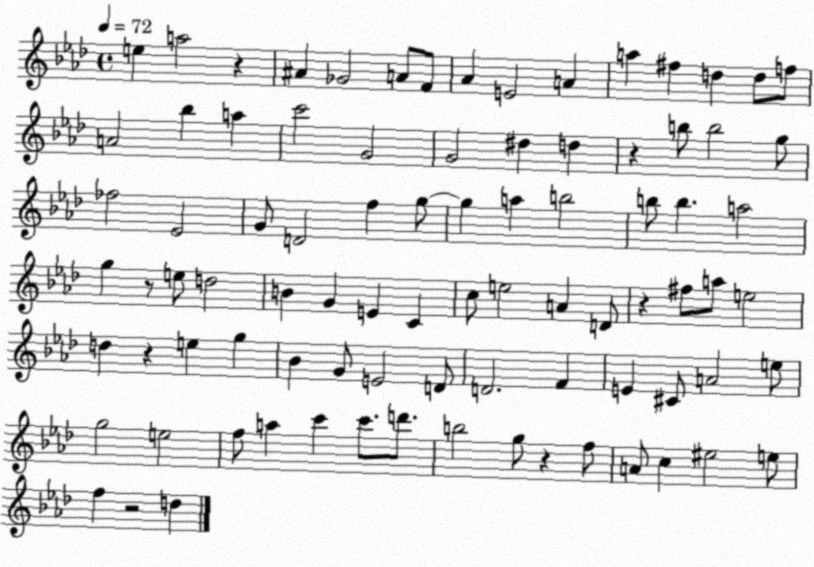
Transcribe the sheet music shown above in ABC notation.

X:1
T:
M:C
L:1/8
Q:1/4=72
K:Ab
=e2 =a4 z2 | ^A2 _G4 =A F | A2 =E4 =A2 | =a2 ^f2 =d2 =d =f |
=A4 b2 =a2 | c'4 G4 | G4 ^d2 =d2 | z2 =b =b4 g |
_f4 E4 | G =D4 f2 g- | g2 =a2 =b4 | =b =b3 =a4 |
g2 z =e =d4 | =B2 G2 =E2 C2 | c =e4 =A2 =D | z2 ^f =a =e4 |
=d2 z2 =e2 g2 | B2 G =E4 =D | =D6 F2 | =E2 ^C =A4 =e |
g4 =e4 | f =a2 c'2 c'3/2 =d'3/2 | =b4 g z2 f | =A c2 ^e4 =e |
f2 z4 =d2 |]